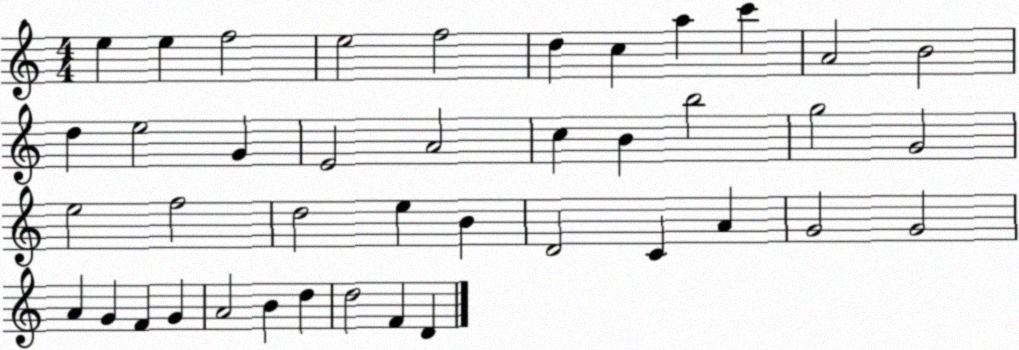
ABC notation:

X:1
T:
M:4/4
L:1/8
K:C
e2 e2 f4 | e4 f4 | d2 c2 a2 c'2 | A4 B4 |
d2 e4 G2 | E4 A4 | c2 B2 b4 | g4 G4 |
e4 f4 | d4 e2 B2 | D4 C2 A2 | G4 G4 |
A2 G2 F2 G2 | A4 B2 d2 | d4 F2 D2 |]